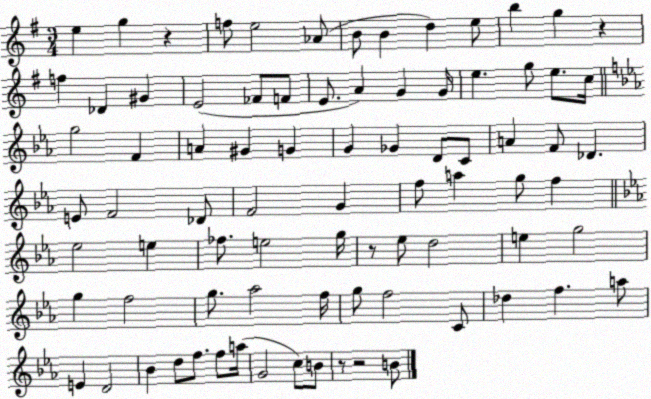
X:1
T:
M:3/4
L:1/8
K:G
e2 g2 z2 | =f e4 (_A | B B2 d2) e | b2 g2 z2 |
=f2 _D2 ^G2 | (E4 _F =F | E3/2 A2) G2 G/2 | e3 g e3/2 c/2 ||
K:Eb
g4 F2 | =A2 ^G2 =G2 | G2 _G2 D C | =A2 F _D3 |
=E F4 _D | F4 G2 | f =a2 g f2 ||
K:Eb
e4 =e2 | _f3/2 =e4 g/2 | z e d4 | =e2 g4 |
g2 f4 | g3/2 a4 f/2 | g f4 C | _d2 f3 =a |
=E2 D4 | B2 d f3/2 f (=a/2 | G4 c) =B | z z4 =B |]